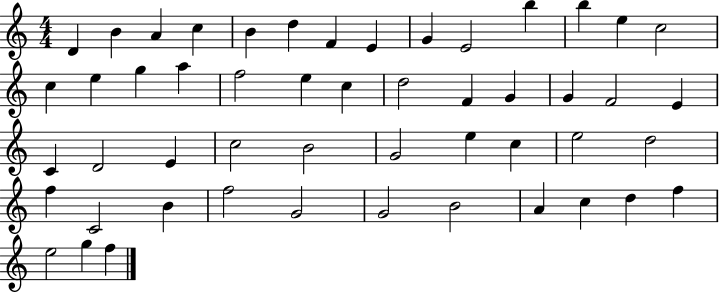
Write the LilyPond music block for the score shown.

{
  \clef treble
  \numericTimeSignature
  \time 4/4
  \key c \major
  d'4 b'4 a'4 c''4 | b'4 d''4 f'4 e'4 | g'4 e'2 b''4 | b''4 e''4 c''2 | \break c''4 e''4 g''4 a''4 | f''2 e''4 c''4 | d''2 f'4 g'4 | g'4 f'2 e'4 | \break c'4 d'2 e'4 | c''2 b'2 | g'2 e''4 c''4 | e''2 d''2 | \break f''4 c'2 b'4 | f''2 g'2 | g'2 b'2 | a'4 c''4 d''4 f''4 | \break e''2 g''4 f''4 | \bar "|."
}